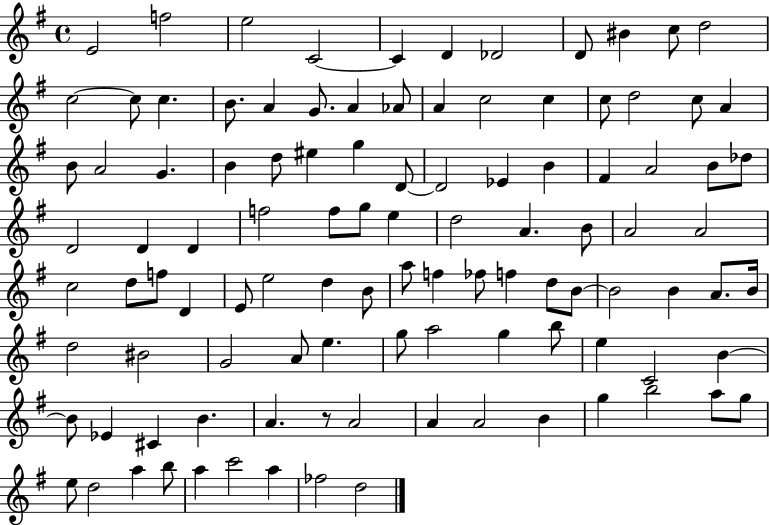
E4/h F5/h E5/h C4/h C4/q D4/q Db4/h D4/e B#4/q C5/e D5/h C5/h C5/e C5/q. B4/e. A4/q G4/e. A4/q Ab4/e A4/q C5/h C5/q C5/e D5/h C5/e A4/q B4/e A4/h G4/q. B4/q D5/e E#5/q G5/q D4/e D4/h Eb4/q B4/q F#4/q A4/h B4/e Db5/e D4/h D4/q D4/q F5/h F5/e G5/e E5/q D5/h A4/q. B4/e A4/h A4/h C5/h D5/e F5/e D4/q E4/e E5/h D5/q B4/e A5/e F5/q Fb5/e F5/q D5/e B4/e B4/h B4/q A4/e. B4/s D5/h B#4/h G4/h A4/e E5/q. G5/e A5/h G5/q B5/e E5/q C4/h B4/q B4/e Eb4/q C#4/q B4/q. A4/q. R/e A4/h A4/q A4/h B4/q G5/q B5/h A5/e G5/e E5/e D5/h A5/q B5/e A5/q C6/h A5/q Fb5/h D5/h